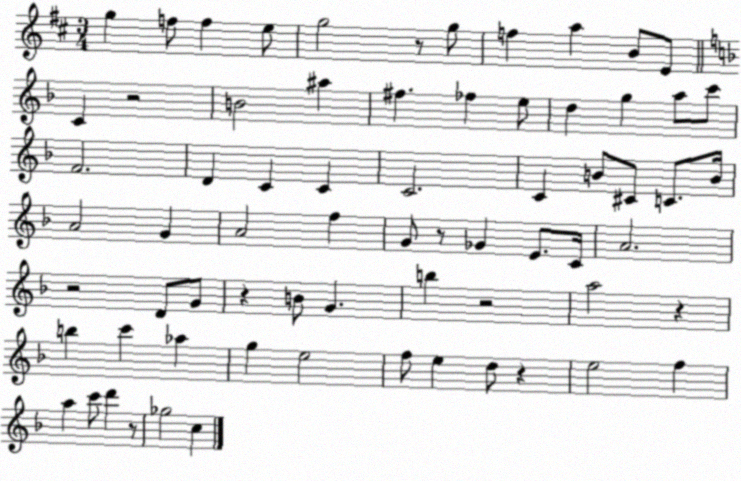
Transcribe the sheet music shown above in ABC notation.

X:1
T:
M:3/4
L:1/8
K:D
g2 =f =f2 e | g4 z g | =f2 a2 B E ||
K:Dm
C2 z4 | =B4 ^a2 | ^f3 _f2 e | d2 g2 a c' |
F6 | D2 C2 C2 | C6 | C2 =B ^C =C3/2 =B/2 |
A4 G2 | A4 f2 | G z _G2 E3/2 C/2 | A6 |
z4 D G | z2 =B G3 | =b2 z4 | a4 z2 |
=b2 c'2 _a2 | g2 e4 | f e2 d z2 | e4 f2 |
a2 c' d'2 z | _g4 c2 |]